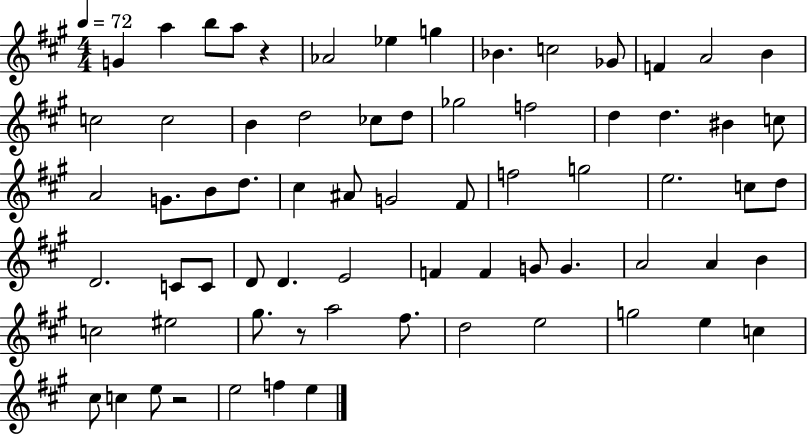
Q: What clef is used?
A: treble